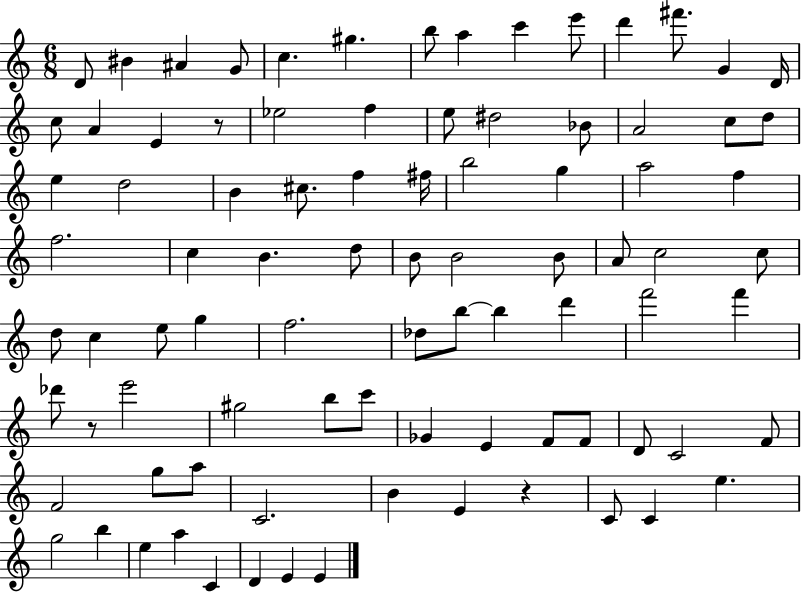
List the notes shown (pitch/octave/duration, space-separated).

D4/e B#4/q A#4/q G4/e C5/q. G#5/q. B5/e A5/q C6/q E6/e D6/q F#6/e. G4/q D4/s C5/e A4/q E4/q R/e Eb5/h F5/q E5/e D#5/h Bb4/e A4/h C5/e D5/e E5/q D5/h B4/q C#5/e. F5/q F#5/s B5/h G5/q A5/h F5/q F5/h. C5/q B4/q. D5/e B4/e B4/h B4/e A4/e C5/h C5/e D5/e C5/q E5/e G5/q F5/h. Db5/e B5/e B5/q D6/q F6/h F6/q Db6/e R/e E6/h G#5/h B5/e C6/e Gb4/q E4/q F4/e F4/e D4/e C4/h F4/e F4/h G5/e A5/e C4/h. B4/q E4/q R/q C4/e C4/q E5/q. G5/h B5/q E5/q A5/q C4/q D4/q E4/q E4/q